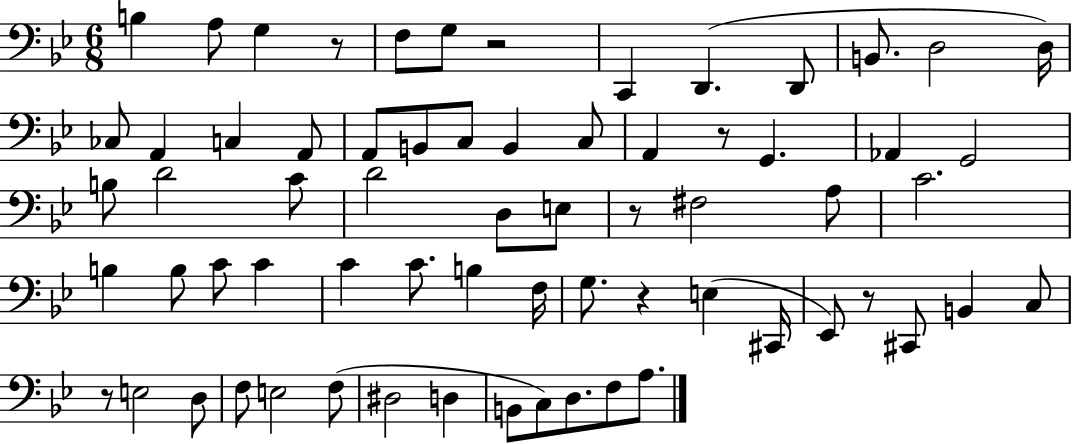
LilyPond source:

{
  \clef bass
  \numericTimeSignature
  \time 6/8
  \key bes \major
  b4 a8 g4 r8 | f8 g8 r2 | c,4 d,4.( d,8 | b,8. d2 d16) | \break ces8 a,4 c4 a,8 | a,8 b,8 c8 b,4 c8 | a,4 r8 g,4. | aes,4 g,2 | \break b8 d'2 c'8 | d'2 d8 e8 | r8 fis2 a8 | c'2. | \break b4 b8 c'8 c'4 | c'4 c'8. b4 f16 | g8. r4 e4( cis,16 | ees,8) r8 cis,8 b,4 c8 | \break r8 e2 d8 | f8 e2 f8( | dis2 d4 | b,8 c8) d8. f8 a8. | \break \bar "|."
}